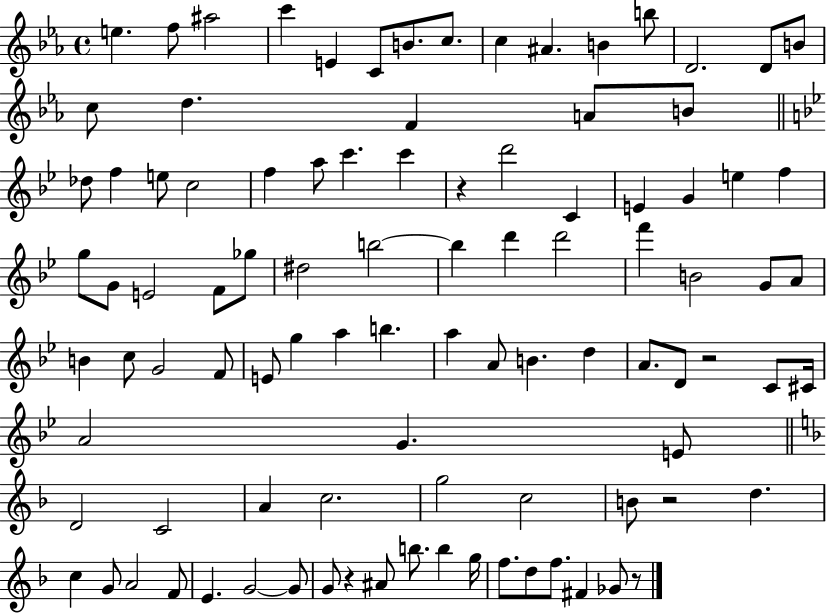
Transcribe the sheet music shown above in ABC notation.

X:1
T:
M:C
L:1/8
K:Eb
=e3 f ^a4 | c'2 =E2 C =B3/2 c3/2 | c2 ^A3 =B2 =b | D6 D =B |
c d3 F2 =A =B ||
K:Gm
_d f2 =e c4 | f2 a c'3 c'2 | z2 d'4 C2 | =E2 G2 =e2 f2 |
g G =E4 F _g | ^d4 =b4- | =b2 d'2 d'4 | f'2 =B4 G A |
=B2 c G4 F | =E g2 a2 =b3 | a2 A =B3 d2 | A3/2 D z4 C ^C/2 |
A4 G3 =E ||
K:Dm
D4 C4 | A2 c6 | g4 c4 | =B z4 d3 |
c2 G A4 F | E3 G4- G | G z2 ^A =b3/2 =b2 g/2 | f3/2 d f3/2 ^F2 _G z |]